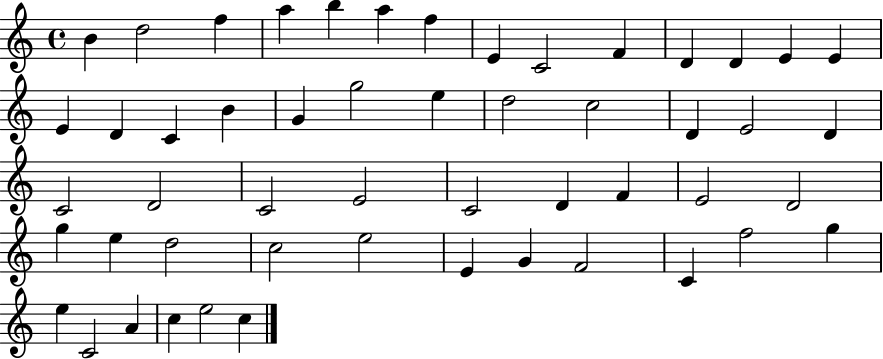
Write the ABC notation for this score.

X:1
T:
M:C
L:1/8
K:C
B2 d4 f2 | a2 b2 a2 f2 | E2 C4 F2 | D2 D2 E2 E2 |
E2 D2 C2 B2 | G2 g4 e2 | d4 c4 | D2 E4 D2 |
C4 D4 | C4 E4 | C4 D2 F2 | E4 D4 |
g2 e2 d4 | c4 e4 | E2 G2 F4 | C2 f4 g2 |
e2 C4 A2 | c2 e4 c2 |]